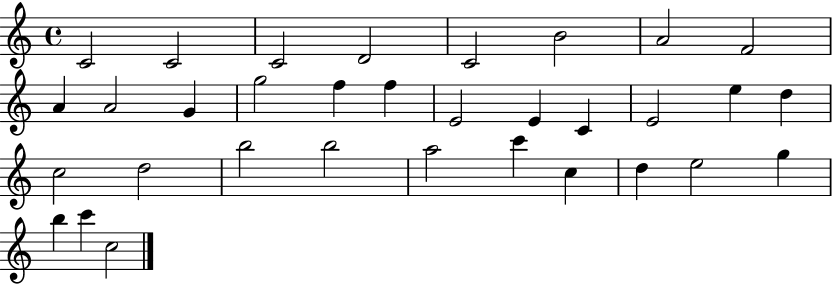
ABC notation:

X:1
T:
M:C
L:1/8
K:C
C4 C4 | C4 D4 | C4 B4 | A4 F4 |
A2 A4 G2 | g4 f2 f2 | E4 E2 C2 | E4 e2 d2 |
c4 d4 | b4 b4 | a4 c'2 c2 | d2 e4 g2 |
b2 c'2 c4 |]